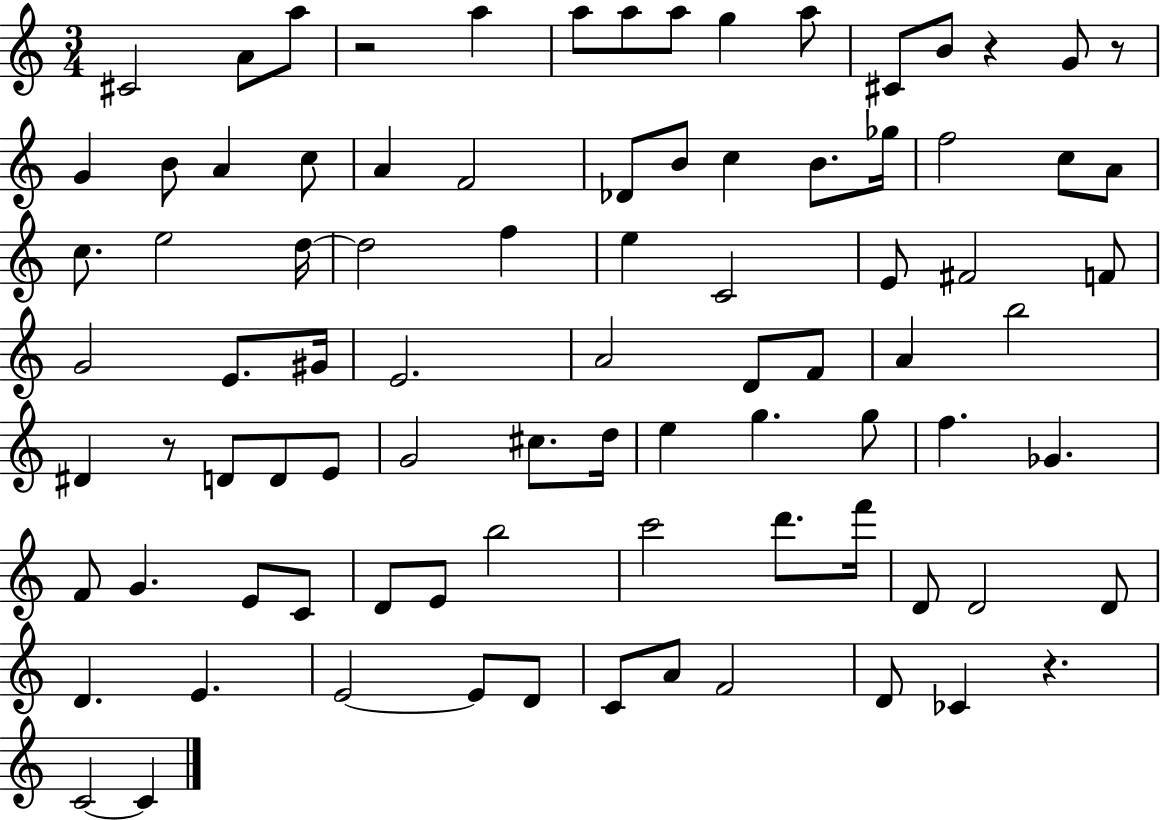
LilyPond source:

{
  \clef treble
  \numericTimeSignature
  \time 3/4
  \key c \major
  cis'2 a'8 a''8 | r2 a''4 | a''8 a''8 a''8 g''4 a''8 | cis'8 b'8 r4 g'8 r8 | \break g'4 b'8 a'4 c''8 | a'4 f'2 | des'8 b'8 c''4 b'8. ges''16 | f''2 c''8 a'8 | \break c''8. e''2 d''16~ | d''2 f''4 | e''4 c'2 | e'8 fis'2 f'8 | \break g'2 e'8. gis'16 | e'2. | a'2 d'8 f'8 | a'4 b''2 | \break dis'4 r8 d'8 d'8 e'8 | g'2 cis''8. d''16 | e''4 g''4. g''8 | f''4. ges'4. | \break f'8 g'4. e'8 c'8 | d'8 e'8 b''2 | c'''2 d'''8. f'''16 | d'8 d'2 d'8 | \break d'4. e'4. | e'2~ e'8 d'8 | c'8 a'8 f'2 | d'8 ces'4 r4. | \break c'2~ c'4 | \bar "|."
}